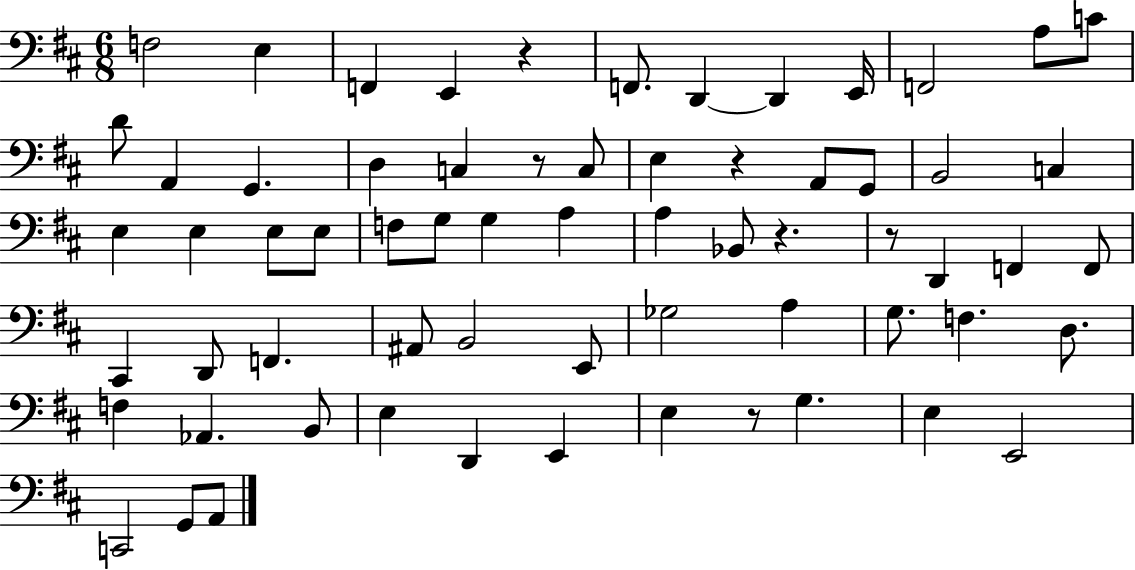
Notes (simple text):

F3/h E3/q F2/q E2/q R/q F2/e. D2/q D2/q E2/s F2/h A3/e C4/e D4/e A2/q G2/q. D3/q C3/q R/e C3/e E3/q R/q A2/e G2/e B2/h C3/q E3/q E3/q E3/e E3/e F3/e G3/e G3/q A3/q A3/q Bb2/e R/q. R/e D2/q F2/q F2/e C#2/q D2/e F2/q. A#2/e B2/h E2/e Gb3/h A3/q G3/e. F3/q. D3/e. F3/q Ab2/q. B2/e E3/q D2/q E2/q E3/q R/e G3/q. E3/q E2/h C2/h G2/e A2/e